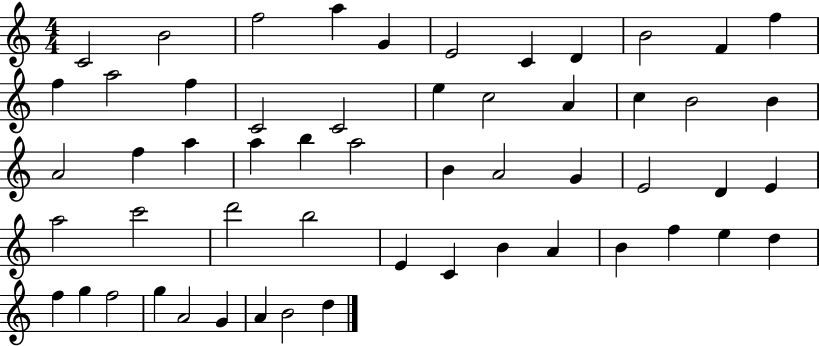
C4/h B4/h F5/h A5/q G4/q E4/h C4/q D4/q B4/h F4/q F5/q F5/q A5/h F5/q C4/h C4/h E5/q C5/h A4/q C5/q B4/h B4/q A4/h F5/q A5/q A5/q B5/q A5/h B4/q A4/h G4/q E4/h D4/q E4/q A5/h C6/h D6/h B5/h E4/q C4/q B4/q A4/q B4/q F5/q E5/q D5/q F5/q G5/q F5/h G5/q A4/h G4/q A4/q B4/h D5/q